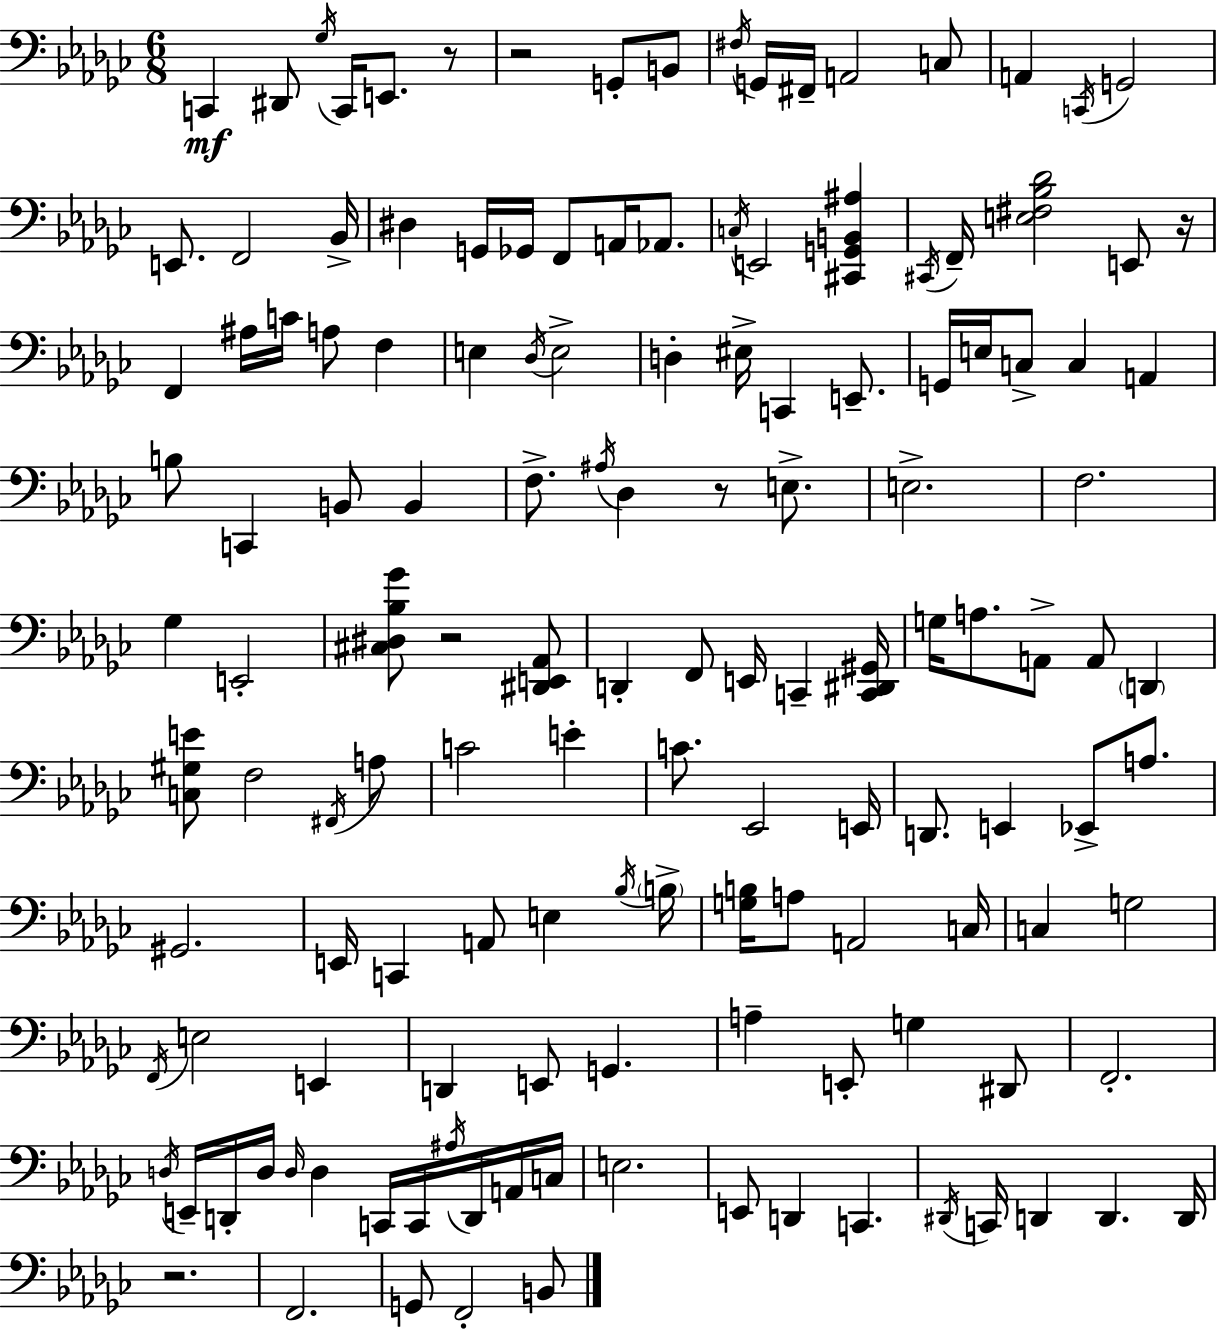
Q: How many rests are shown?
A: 6